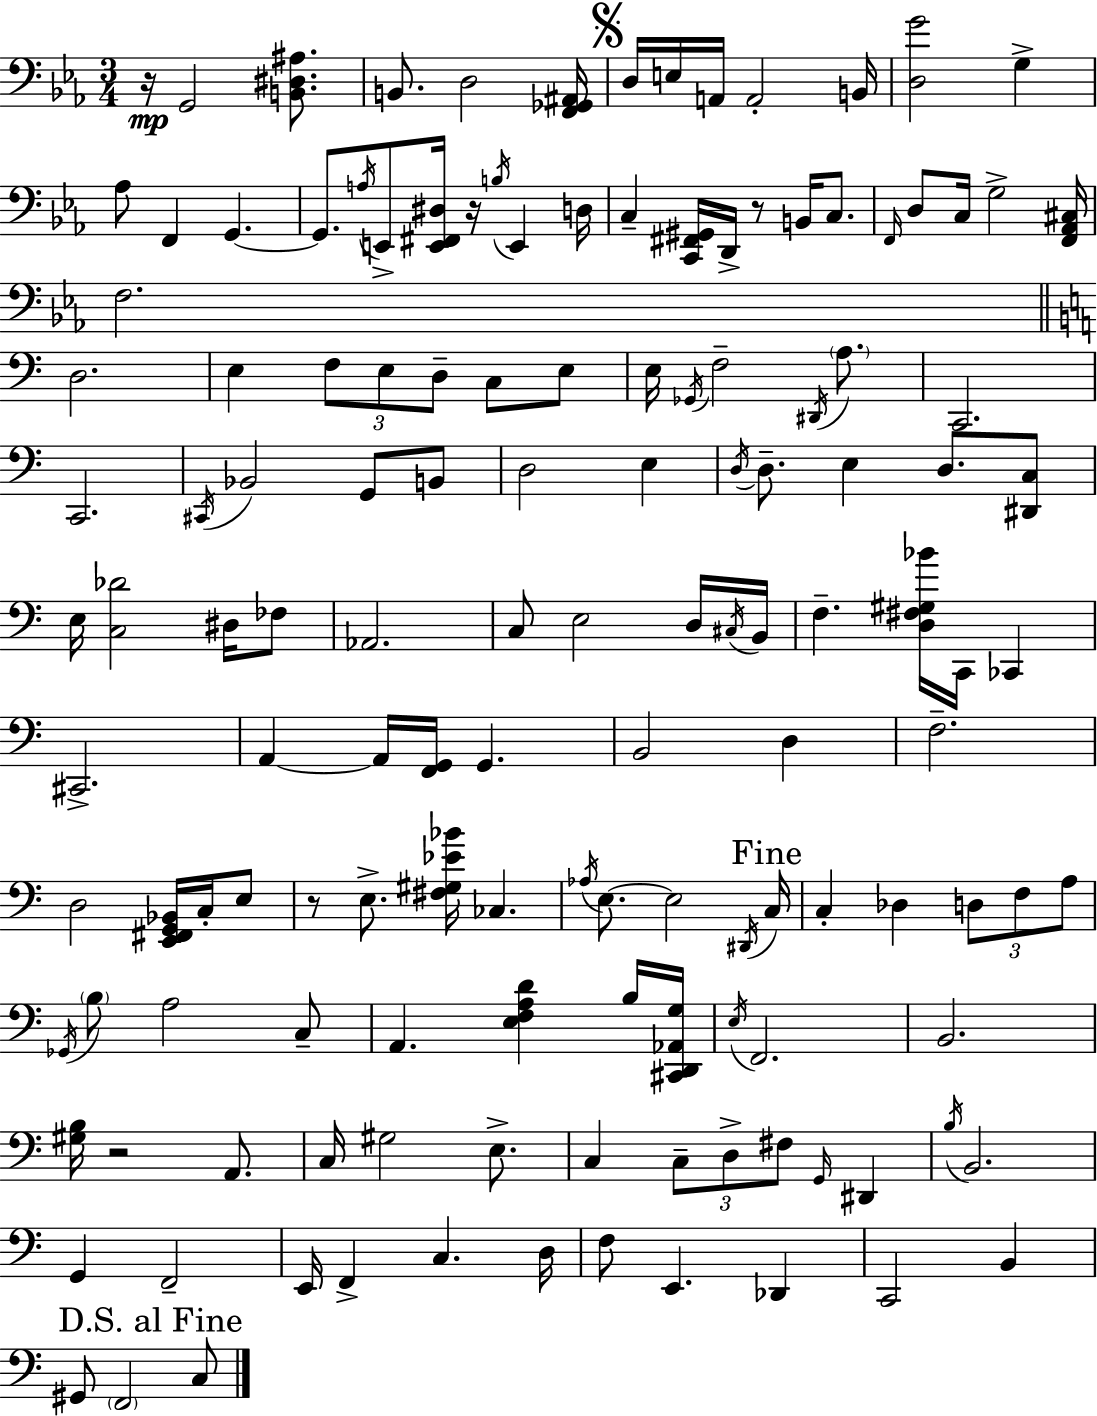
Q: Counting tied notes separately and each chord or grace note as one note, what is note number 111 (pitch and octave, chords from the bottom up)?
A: C3